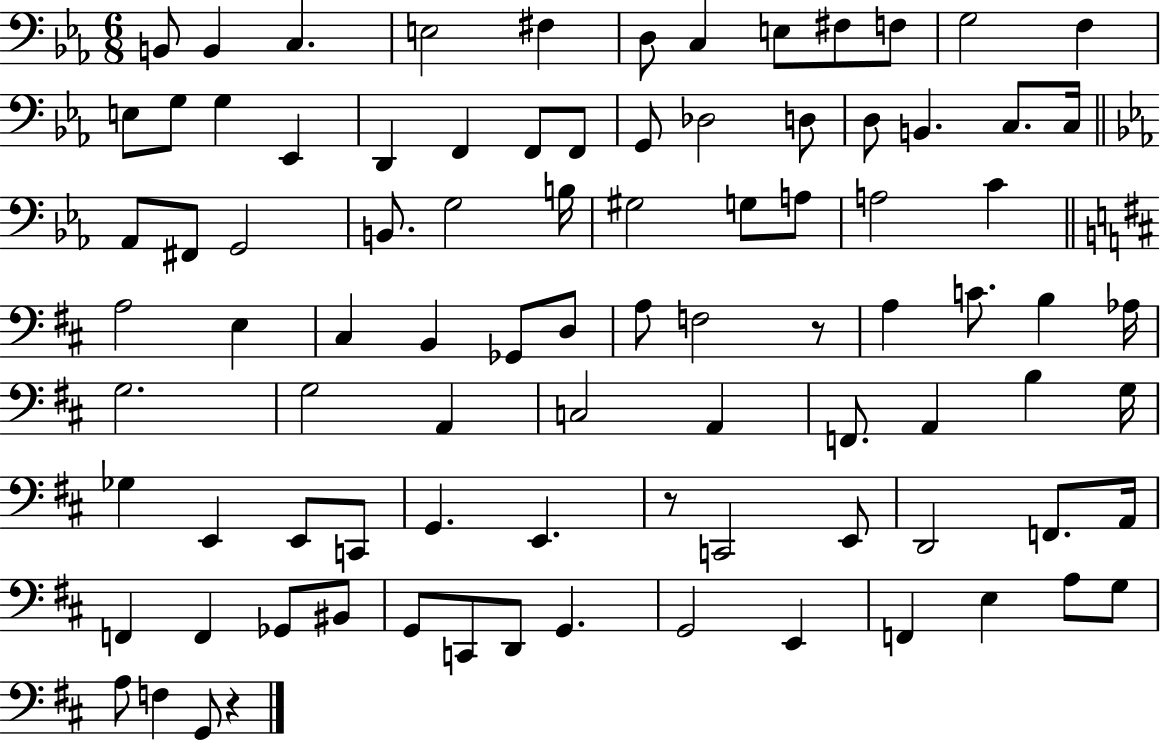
{
  \clef bass
  \numericTimeSignature
  \time 6/8
  \key ees \major
  b,8 b,4 c4. | e2 fis4 | d8 c4 e8 fis8 f8 | g2 f4 | \break e8 g8 g4 ees,4 | d,4 f,4 f,8 f,8 | g,8 des2 d8 | d8 b,4. c8. c16 | \break \bar "||" \break \key ees \major aes,8 fis,8 g,2 | b,8. g2 b16 | gis2 g8 a8 | a2 c'4 | \break \bar "||" \break \key d \major a2 e4 | cis4 b,4 ges,8 d8 | a8 f2 r8 | a4 c'8. b4 aes16 | \break g2. | g2 a,4 | c2 a,4 | f,8. a,4 b4 g16 | \break ges4 e,4 e,8 c,8 | g,4. e,4. | r8 c,2 e,8 | d,2 f,8. a,16 | \break f,4 f,4 ges,8 bis,8 | g,8 c,8 d,8 g,4. | g,2 e,4 | f,4 e4 a8 g8 | \break a8 f4 g,8 r4 | \bar "|."
}